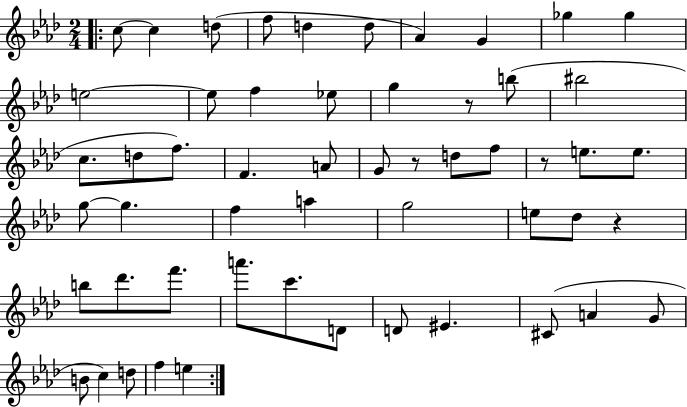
C5/e C5/q D5/e F5/e D5/q D5/e Ab4/q G4/q Gb5/q Gb5/q E5/h E5/e F5/q Eb5/e G5/q R/e B5/e B#5/h C5/e. D5/e F5/e. F4/q. A4/e G4/e R/e D5/e F5/e R/e E5/e. E5/e. G5/e G5/q. F5/q A5/q G5/h E5/e Db5/e R/q B5/e Db6/e. F6/e. A6/e. C6/e. D4/e D4/e E#4/q. C#4/e A4/q G4/e B4/e C5/q D5/e F5/q E5/q